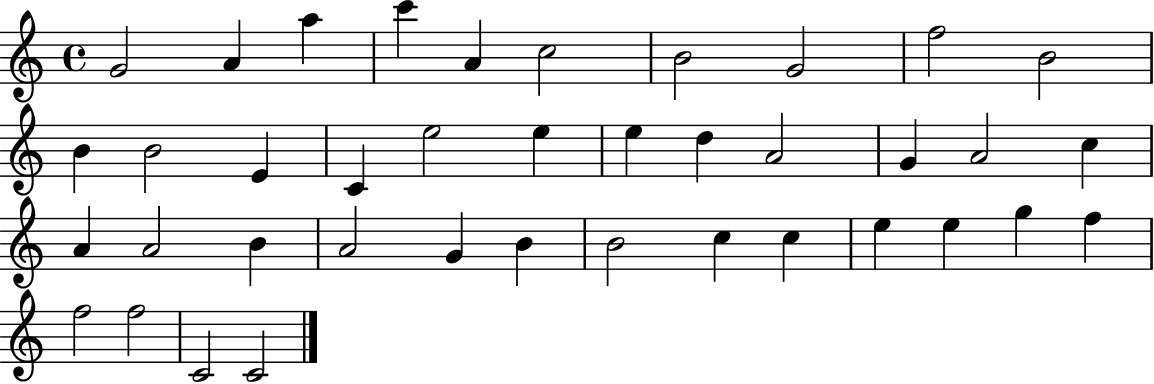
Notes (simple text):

G4/h A4/q A5/q C6/q A4/q C5/h B4/h G4/h F5/h B4/h B4/q B4/h E4/q C4/q E5/h E5/q E5/q D5/q A4/h G4/q A4/h C5/q A4/q A4/h B4/q A4/h G4/q B4/q B4/h C5/q C5/q E5/q E5/q G5/q F5/q F5/h F5/h C4/h C4/h